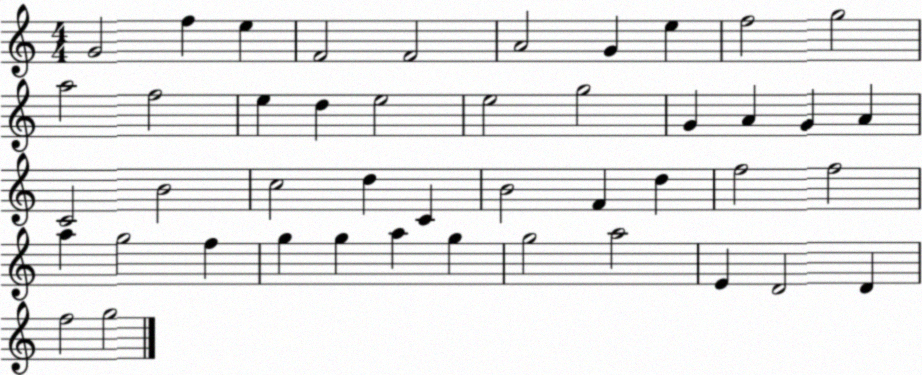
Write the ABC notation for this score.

X:1
T:
M:4/4
L:1/8
K:C
G4 f2 e2 | F4 F4 | A4 G2 e2 | f4 g4 |
a4 f4 | e2 d2 e4 | e4 g4 | G2 A2 G2 A2 |
C4 B4 | c4 d2 C2 | B4 F2 d2 | f4 f4 |
a2 g4 f2 | g2 g2 a2 g2 | g4 a4 | E2 D4 D2 |
f4 g4 |]